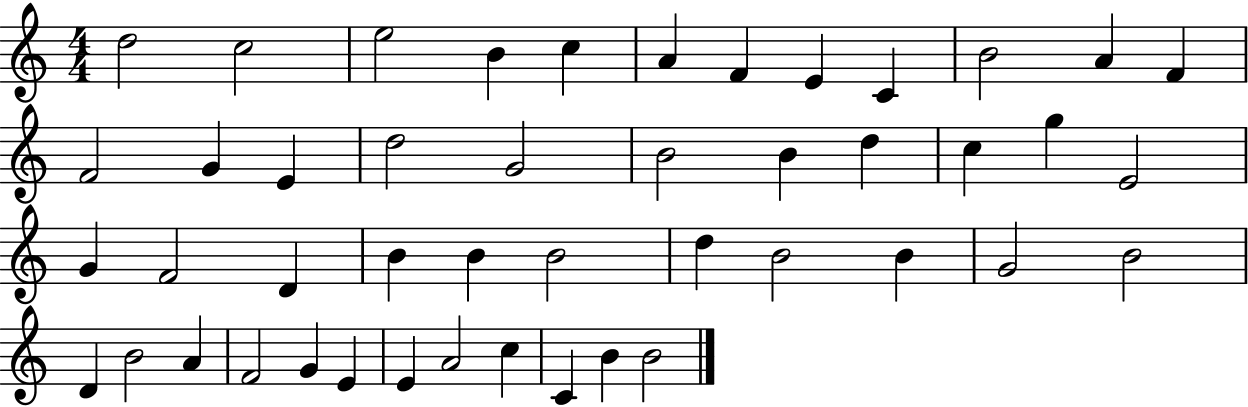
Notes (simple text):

D5/h C5/h E5/h B4/q C5/q A4/q F4/q E4/q C4/q B4/h A4/q F4/q F4/h G4/q E4/q D5/h G4/h B4/h B4/q D5/q C5/q G5/q E4/h G4/q F4/h D4/q B4/q B4/q B4/h D5/q B4/h B4/q G4/h B4/h D4/q B4/h A4/q F4/h G4/q E4/q E4/q A4/h C5/q C4/q B4/q B4/h